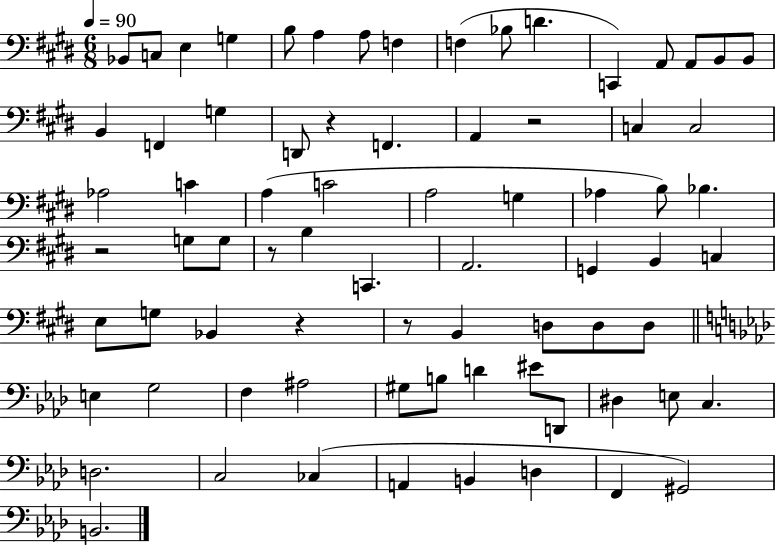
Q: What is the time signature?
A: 6/8